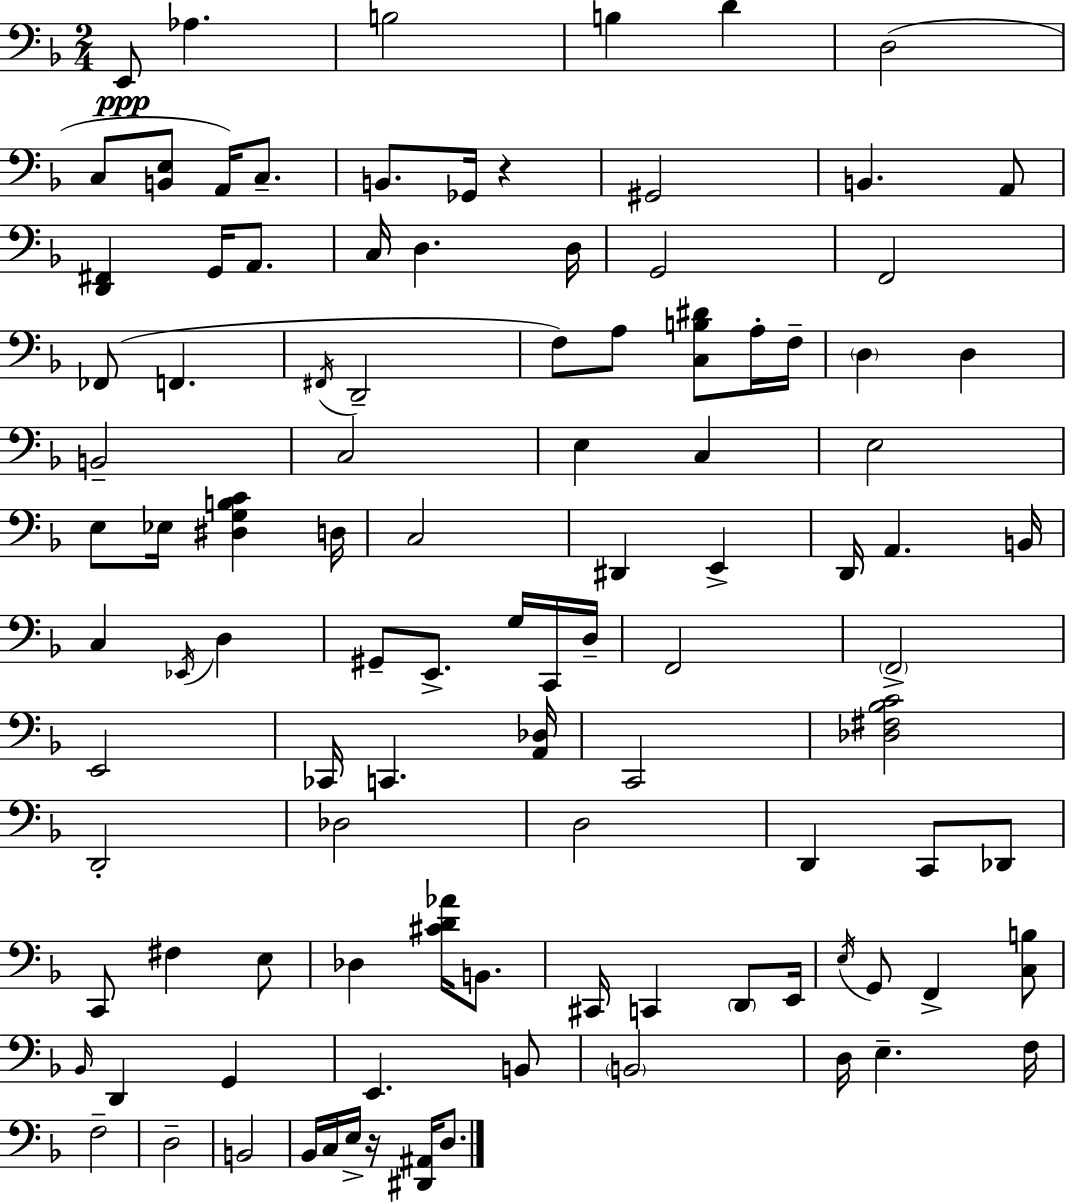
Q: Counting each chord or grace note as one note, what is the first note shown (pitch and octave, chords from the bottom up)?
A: E2